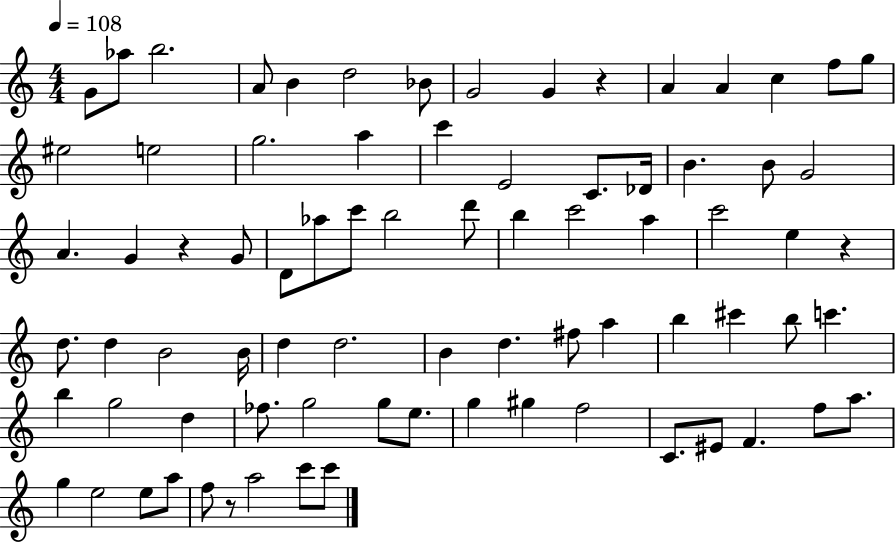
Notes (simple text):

G4/e Ab5/e B5/h. A4/e B4/q D5/h Bb4/e G4/h G4/q R/q A4/q A4/q C5/q F5/e G5/e E#5/h E5/h G5/h. A5/q C6/q E4/h C4/e. Db4/s B4/q. B4/e G4/h A4/q. G4/q R/q G4/e D4/e Ab5/e C6/e B5/h D6/e B5/q C6/h A5/q C6/h E5/q R/q D5/e. D5/q B4/h B4/s D5/q D5/h. B4/q D5/q. F#5/e A5/q B5/q C#6/q B5/e C6/q. B5/q G5/h D5/q Fb5/e. G5/h G5/e E5/e. G5/q G#5/q F5/h C4/e. E#4/e F4/q. F5/e A5/e. G5/q E5/h E5/e A5/e F5/e R/e A5/h C6/e C6/e